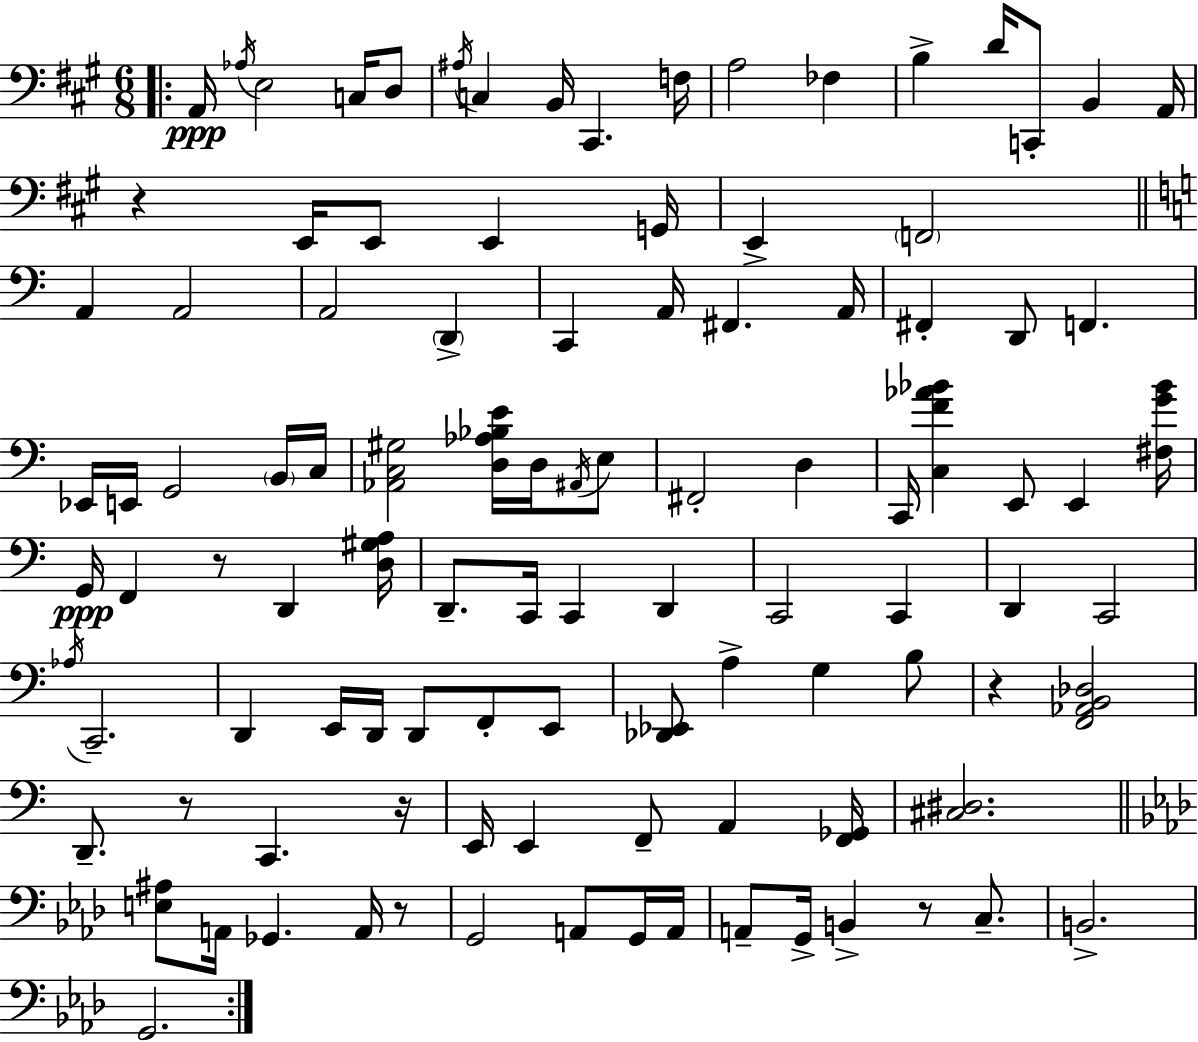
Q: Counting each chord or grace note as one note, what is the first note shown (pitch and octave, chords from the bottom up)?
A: A2